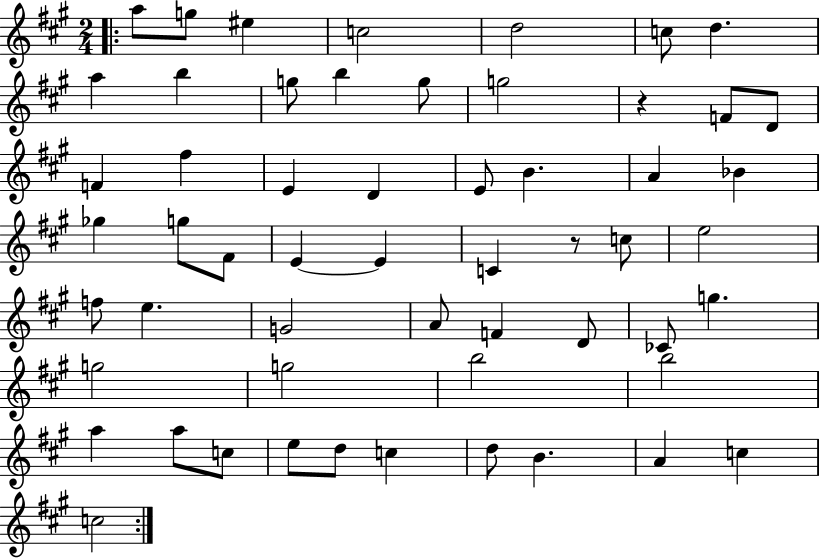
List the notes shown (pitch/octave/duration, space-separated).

A5/e G5/e E#5/q C5/h D5/h C5/e D5/q. A5/q B5/q G5/e B5/q G5/e G5/h R/q F4/e D4/e F4/q F#5/q E4/q D4/q E4/e B4/q. A4/q Bb4/q Gb5/q G5/e F#4/e E4/q E4/q C4/q R/e C5/e E5/h F5/e E5/q. G4/h A4/e F4/q D4/e Cb4/e G5/q. G5/h G5/h B5/h B5/h A5/q A5/e C5/e E5/e D5/e C5/q D5/e B4/q. A4/q C5/q C5/h